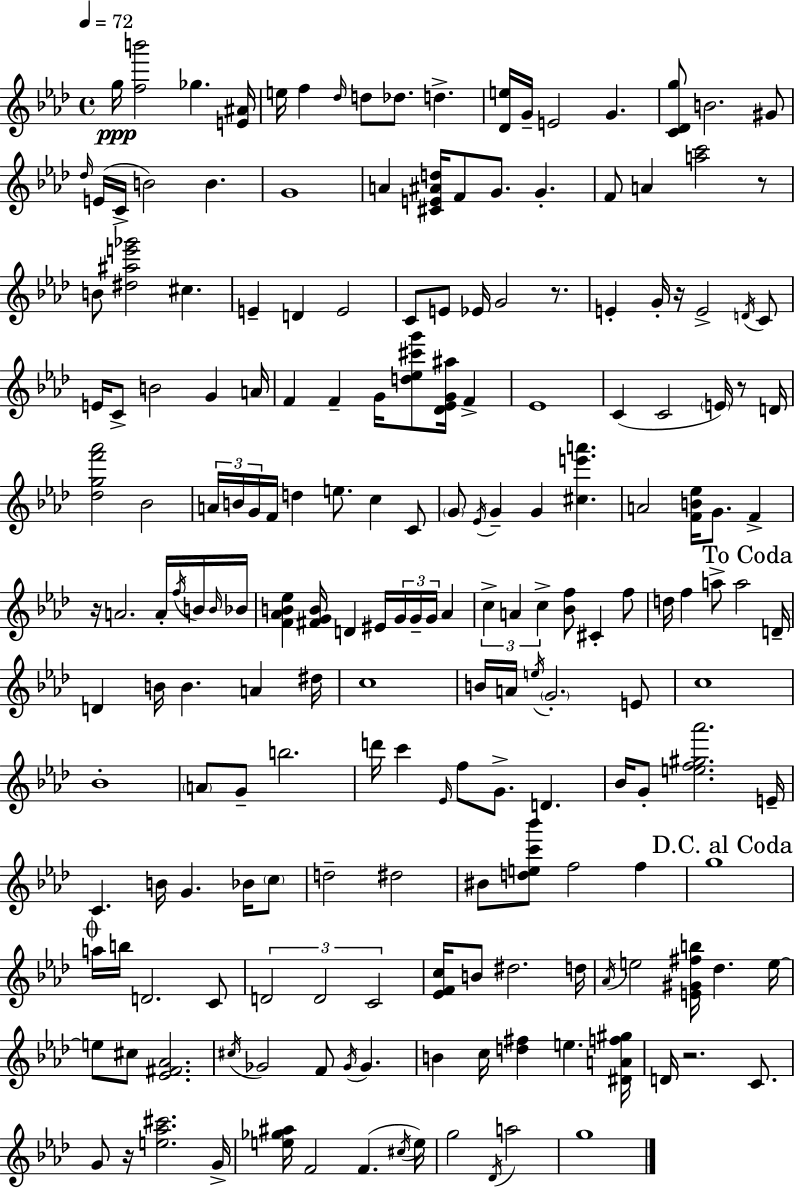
{
  \clef treble
  \time 4/4
  \defaultTimeSignature
  \key f \minor
  \tempo 4 = 72
  g''16\ppp <f'' b'''>2 ges''4. <e' ais'>16 | e''16 f''4 \grace { des''16 } d''8 des''8. d''4.-> | <des' e''>16 g'16-- e'2 g'4. | <c' des' g''>8 b'2. gis'8 | \break \grace { des''16 }( e'16 c'16-> b'2) b'4. | g'1 | a'4 <cis' e' ais' d''>16 f'8 g'8. g'4.-. | f'8 a'4 <a'' c'''>2 r8 | \break b'8 <dis'' ais'' e''' ges'''>2 cis''4. | e'4-- d'4 e'2 | c'8 e'8 ees'16 g'2 r8. | e'4-. g'16-. r16 e'2-> \acciaccatura { d'16 } c'8 | \break e'16 c'8-> b'2 g'4 a'16 | f'4 f'4-- g'16 <d'' ees'' cis''' g'''>8 <des' ees' g' ais''>16 f'4-> | ees'1 | c'4( c'2 \parenthesize e'16) r8 d'16 | \break <des'' g'' f''' aes'''>2 bes'2 | \tuplet 3/2 { a'16 b'16 g'16 } f'16 d''4 e''8. c''4 c'8 | \parenthesize g'8 \acciaccatura { ees'16 } g'4-- g'4 <cis'' e''' a'''>4. | a'2 <f' b' ees''>16 g'8. f'4-> | \break r16 a'2. a'16-. \acciaccatura { f''16 } b'16 \grace { b'16 } bes'16 | <f' aes' b' ees''>4 <fis' g' b'>16 d'4 eis'16 \tuplet 3/2 { g'16 g'16-- g'16 } aes'4 | \tuplet 3/2 { c''4-> a'4 c''4-> } <bes' f''>8 cis'4-. f''8 | d''16 f''4 a''8-> a''2 d'16-- | \break \once \override Score.RehearsalMark.break-visibility = #begin-of-line-invisible \once \override Score.RehearsalMark.self-alignment-X = #RIGHT \mark "To Coda" d'4 b'16 b'4. a'4 dis''16 | c''1 | b'16 a'16 \acciaccatura { e''16 } \parenthesize g'2.-. e'8 | c''1 | \break bes'1-. | \parenthesize a'8 g'8-- b''2. | d'''16 c'''4 \grace { ees'16 } f''8 g'8.-> d'4. | bes'16 g'8-. <e'' f'' gis'' aes'''>2. e'16-- | \break c'4. b'16 g'4. bes'16 \parenthesize c''8 | d''2-- dis''2 | bis'8 <d'' e'' c''' bes'''>8 f''2 f''4 | g''1 | \break \once \override Score.RehearsalMark.break-visibility = #begin-of-line-invisible \once \override Score.RehearsalMark.self-alignment-X = #RIGHT \mark "D.C. al Coda" <>^\markup { \musicglyph "scripts.coda" } a''16 b''16 d'2. c'8 | \tuplet 3/2 { d'2 d'2 c'2 } | <ees' f' c''>16 b'8 dis''2. d''16 | \acciaccatura { aes'16 } e''2 <e' gis' fis'' b''>16 des''4. e''16~ | \break e''8 cis''8 <ees' fis' aes'>2. | \acciaccatura { cis''16 } ges'2 f'8 \acciaccatura { ges'16 } ges'4. | b'4 c''16 <d'' fis''>4 e''4. <dis' a' f'' gis''>16 | d'16 r2. c'8. | \break g'8 r16 <e'' aes'' cis'''>2. g'16-> | <e'' ges'' ais''>16 f'2 f'4.( \acciaccatura { cis''16 } e''16) | g''2 \acciaccatura { des'16 } a''2 | g''1 | \break \bar "|."
}